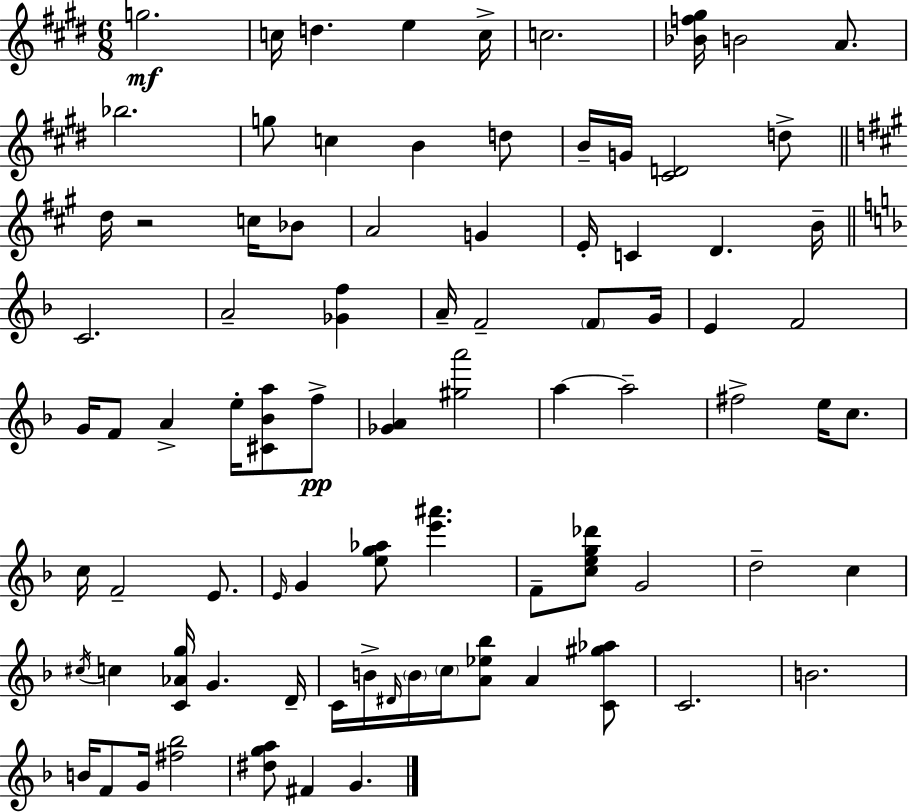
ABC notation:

X:1
T:
M:6/8
L:1/8
K:E
!mf!=g6 | =c/2 =d3 e2 !accent!=c/2 | =c6 | [_B=fg]/2 =B4 A3/2 |
_b6 | =g =c2 B2 =d | !tenuto!B/2 =G/2 [C=D]4 !accent!=d ||
K:A
d/2 z4 =c/2 _B | A4 =G2 | .E/2 =C2 D3 !tenuto!B/2 ||
K:F
C6 | !tenuto!A4 [_Gf]2 | !tenuto!A/2 !tenuto!F4 F G/2 | E2 F4 |
G/2 F !accent!A2 .e/2 [^CBa] !pp!!accent!f | [_GA]2 [^ga']4 | a2- !tenuto!a4 | !accent!^f4 e/2 c3/2 |
c/2 !tenuto!F4 E3/2 | {E/2} G2 [eg_a] [e'^a']3 | !tenuto!F [ceg_d'] G4 | !tenuto!d4 c2 |
{/^c/2} =c2 [=C_Ag]/2 G3 !tenuto!D/2 | C/2 !accent!=B/2 {^D/2} =B/2 c/2 [A_e_b] A2 [C^g_a] | C6 | =B6 |
=B/2 F G/2 [^f_b]4 | [^dga] ^F2 G3 |]